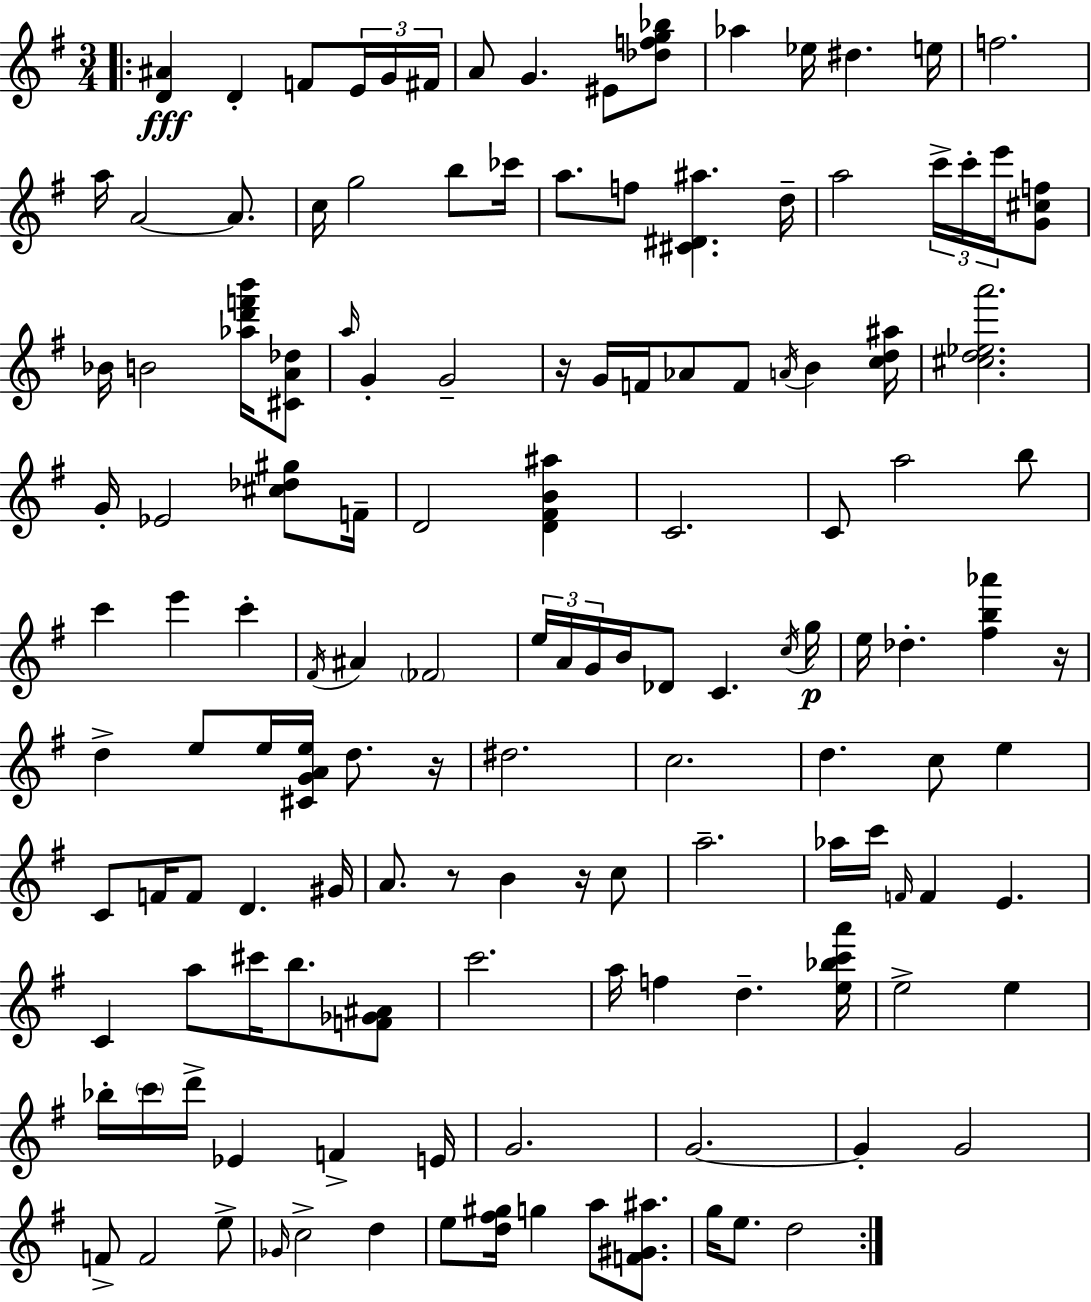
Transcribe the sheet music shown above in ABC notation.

X:1
T:
M:3/4
L:1/8
K:Em
|: !fff![D^A]2 .D2 =F (3E/2 G/2 ^F/2 | A G3 ^E [_d=fg_b] | _a2 _e/2 ^d3 =e/2 | =f6 |
a/2 A4- A3/2 | c/2 g4 b _c'/2 | a3/2 =f [^C^D^a]3 !tenuto!=d/2 | a4 (3!accent!c'/2 .c'/2 e'/2 [G^c=f] |
_B/2 =B4 [_ad'=f'=b']/2 [^C=A_d] | {a/2} .G2 !tenuto!G4 | z/2 G/2 =F/2 _A =F {/=A/2} B2 [cd^a]/2 | [^cd_ea']6 |
.G/2 _E4 [^c_d^g] !tenuto!=F/2 | D4 [DFB^a]2 | C6 | C a4 b |
c'2 e'2 .c'2 | {/F/2} ^A2 _F4 | (3e/2 A/2 G/2 B/2 _D C3 {/c/2} !p!g/2 | e/2 ._d3 [fb_a']2 z/2 |
!accent!d2 e e/2 [^CGAe]/2 d3/2 z/2 | ^d6 | c6 | d3 c e2 |
C =F/2 =F D3 ^G/2 | A3/2 z B2 z/2 c | !tenuto!a6 | _a/2 c'/2 {=F/2} =F2 E3 |
C2 a ^c'/2 b3/2 [=F_G^A] | c'6 | a/2 =f2 !tenuto!d3 [e_bc'a']/2 | !accent!e4 e2 |
._b/2 c'/2 !accent!d'/2 _E2 !accent!=F2 =E/2 | G6 | G6- | .G2 G4 |
!accent!=F =F4 !accent!e | {_G/2} !accent!c4 d2 | e [df^g]/2 =g2 a [=F^G^a]3/2 | g/2 e3/2 d4 :|